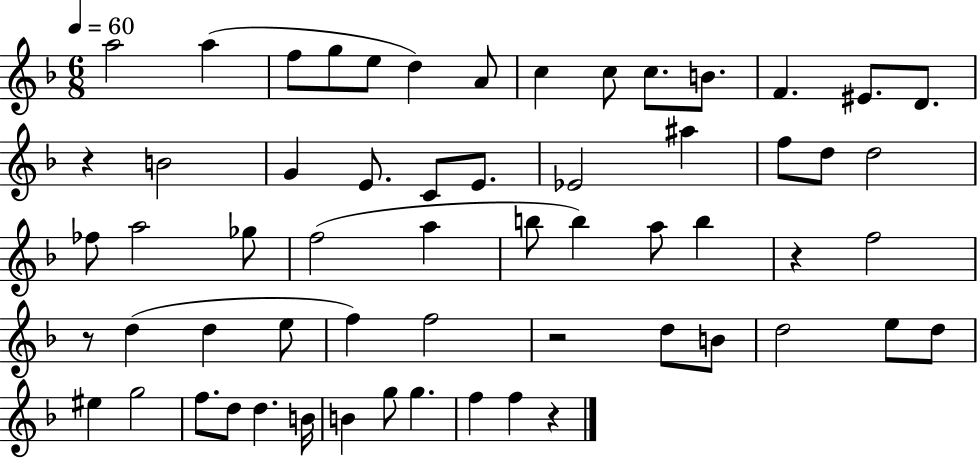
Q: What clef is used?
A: treble